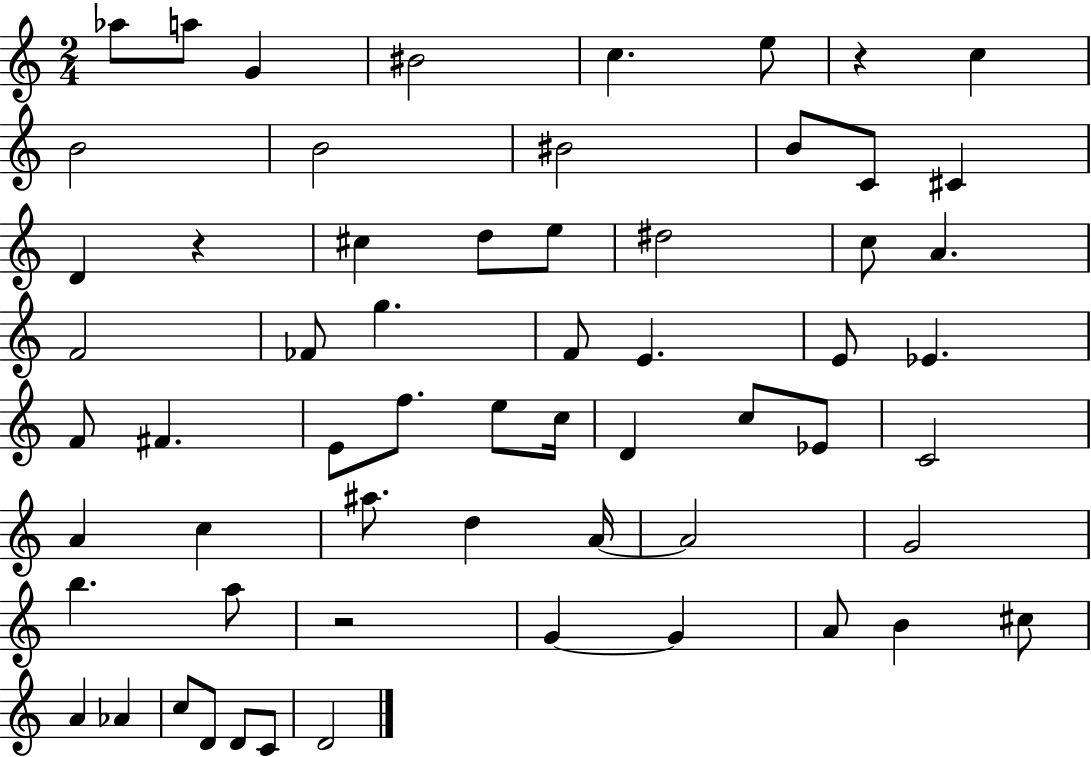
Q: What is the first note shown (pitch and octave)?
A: Ab5